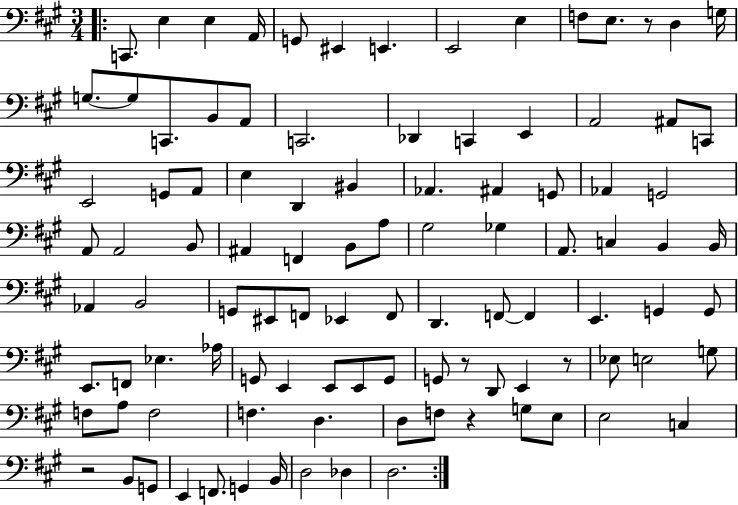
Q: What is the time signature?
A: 3/4